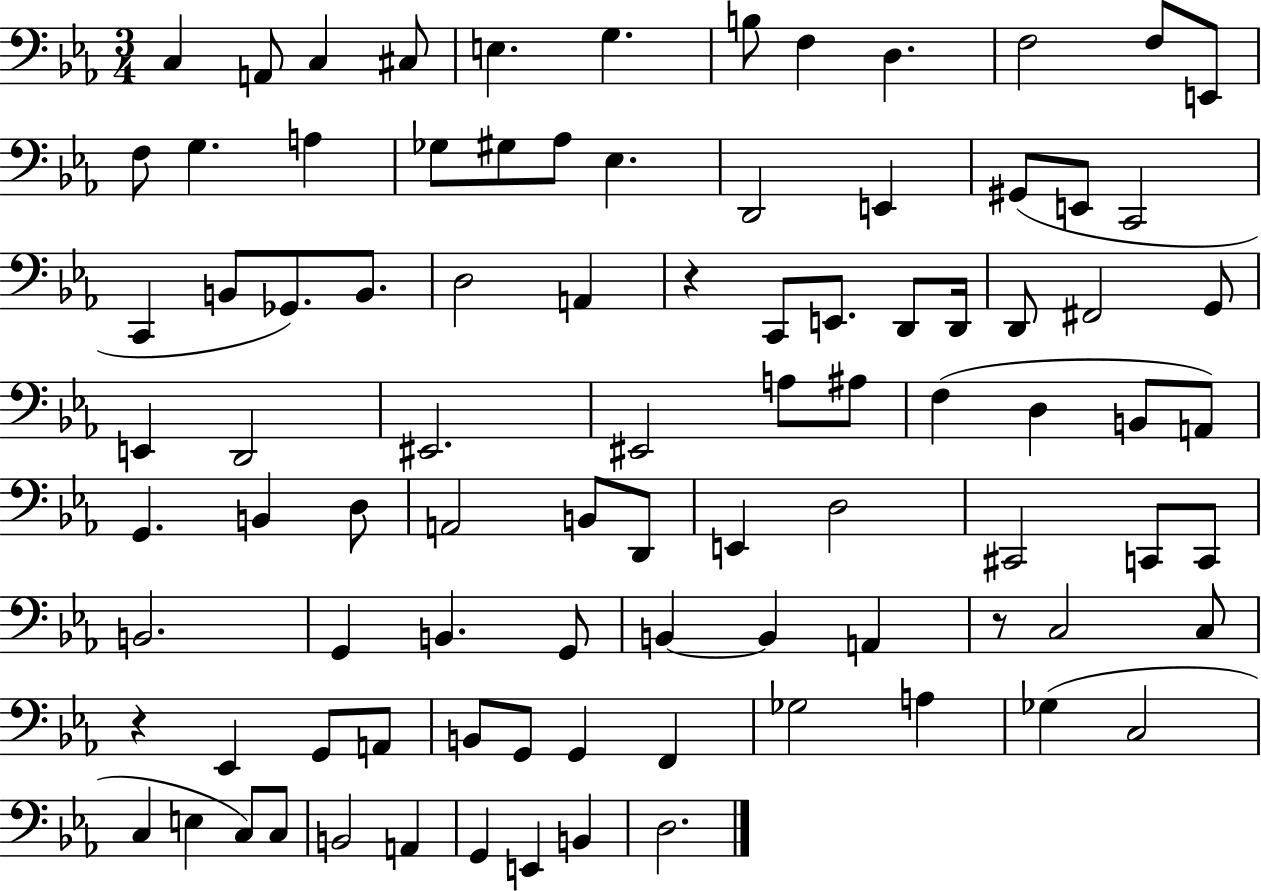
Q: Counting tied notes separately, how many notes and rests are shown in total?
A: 91